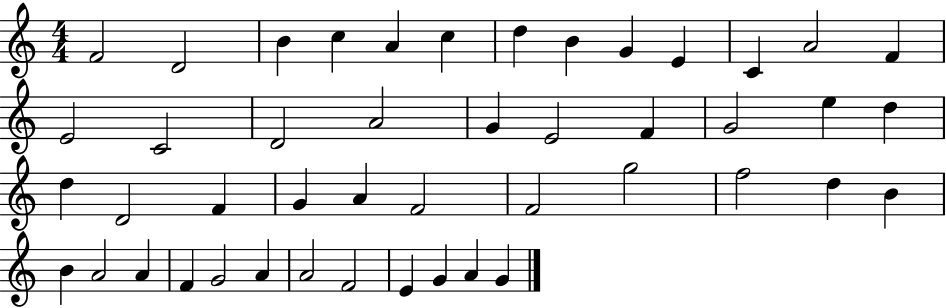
{
  \clef treble
  \numericTimeSignature
  \time 4/4
  \key c \major
  f'2 d'2 | b'4 c''4 a'4 c''4 | d''4 b'4 g'4 e'4 | c'4 a'2 f'4 | \break e'2 c'2 | d'2 a'2 | g'4 e'2 f'4 | g'2 e''4 d''4 | \break d''4 d'2 f'4 | g'4 a'4 f'2 | f'2 g''2 | f''2 d''4 b'4 | \break b'4 a'2 a'4 | f'4 g'2 a'4 | a'2 f'2 | e'4 g'4 a'4 g'4 | \break \bar "|."
}